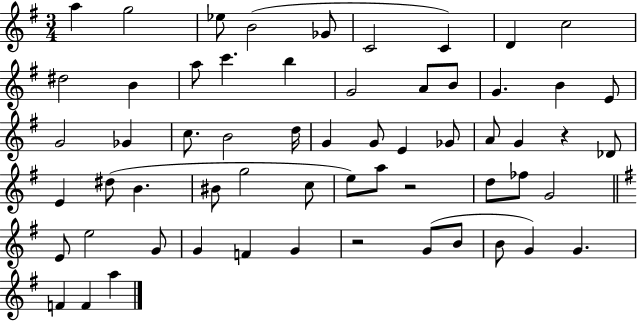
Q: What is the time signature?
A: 3/4